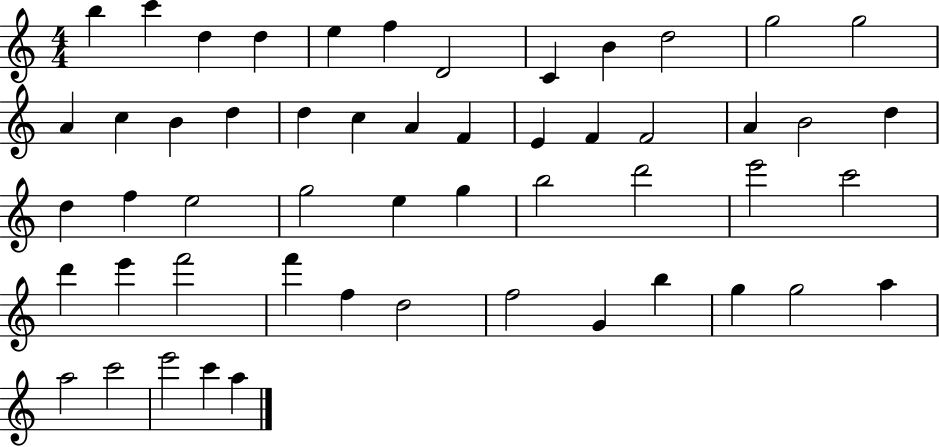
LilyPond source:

{
  \clef treble
  \numericTimeSignature
  \time 4/4
  \key c \major
  b''4 c'''4 d''4 d''4 | e''4 f''4 d'2 | c'4 b'4 d''2 | g''2 g''2 | \break a'4 c''4 b'4 d''4 | d''4 c''4 a'4 f'4 | e'4 f'4 f'2 | a'4 b'2 d''4 | \break d''4 f''4 e''2 | g''2 e''4 g''4 | b''2 d'''2 | e'''2 c'''2 | \break d'''4 e'''4 f'''2 | f'''4 f''4 d''2 | f''2 g'4 b''4 | g''4 g''2 a''4 | \break a''2 c'''2 | e'''2 c'''4 a''4 | \bar "|."
}